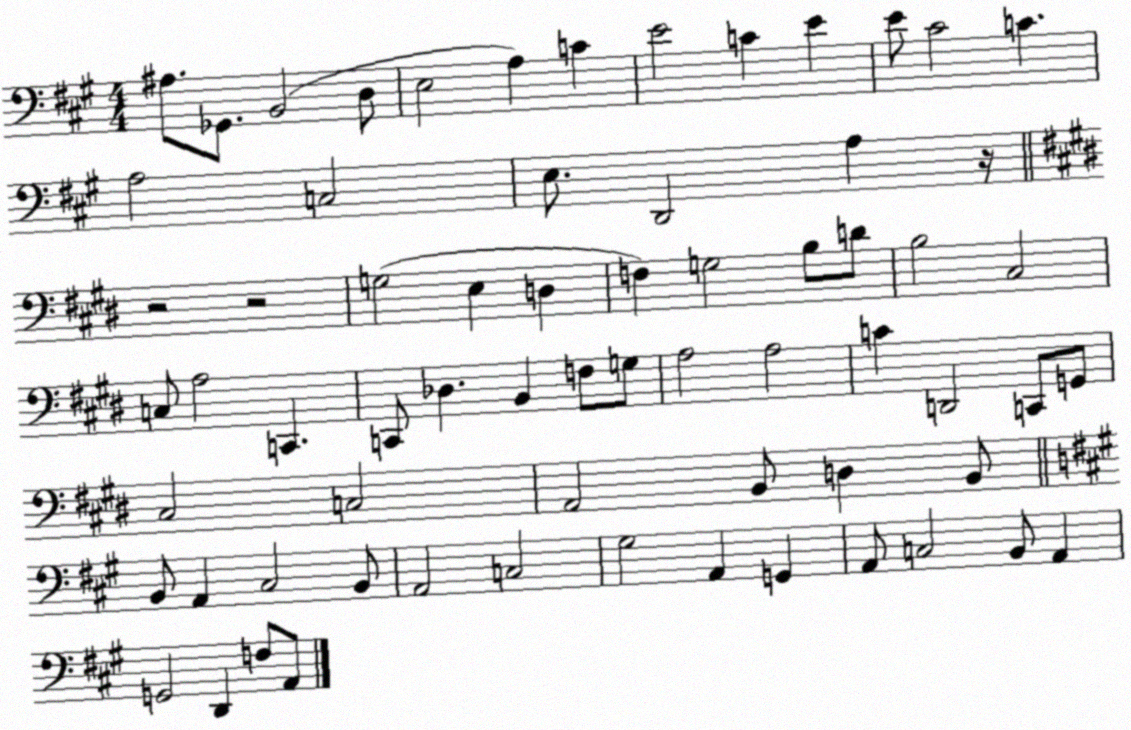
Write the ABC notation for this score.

X:1
T:
M:4/4
L:1/8
K:A clef=bass
^A,3/2 _G,,3/2 (B,,4 D, | E,4 A,2) =C2 | E4 =C2 E2 | E C4 =C3 |
A,4 =C,4 | E,3/2 D,,4 A,2 z/2 ||
K:E clef=bass
z4 z4 | (=G,4 E,2 =D,2 | =F,2) =G,4 B, =D | B,4 C,4 |
=C, A,4 =C,,3 | =C,, _D,3 B,,2 =F, =G, | A,4 A,4 | =C2 =D,,4 =C,, =G,, |
C,4 =C,4 | A,,4 B,, =D,2 B,, ||
K:A clef=bass
B,, A,,2 C,4 B,, | A,,4 =C,4 | G,4 A,,2 =G,,2 | A,, =C,4 B,, A,,2 |
=G,,4 D,,2 =F, A,, |]